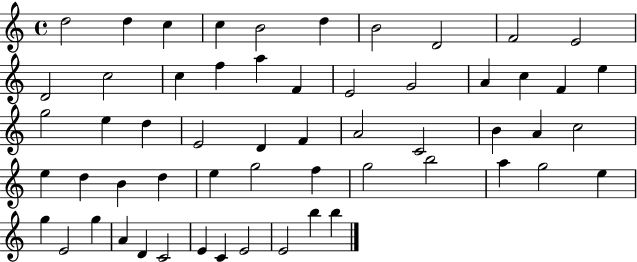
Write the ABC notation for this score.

X:1
T:
M:C
L:1/8
K:C
d4 d2 c2 | c2 B4 d2 | B4 D4 | F4 E4 |
D4 c4 | c2 f2 a2 F2 | E4 G4 | A2 c2 F2 e2 |
g4 e2 d2 | E4 D2 F2 | A4 C4 | B2 A2 c4 |
e2 d2 B2 d2 | e2 g4 f2 | g4 b4 | a2 g4 e2 |
g2 E4 g2 | A2 D2 C4 | E2 C2 E4 | E4 b2 b2 |]